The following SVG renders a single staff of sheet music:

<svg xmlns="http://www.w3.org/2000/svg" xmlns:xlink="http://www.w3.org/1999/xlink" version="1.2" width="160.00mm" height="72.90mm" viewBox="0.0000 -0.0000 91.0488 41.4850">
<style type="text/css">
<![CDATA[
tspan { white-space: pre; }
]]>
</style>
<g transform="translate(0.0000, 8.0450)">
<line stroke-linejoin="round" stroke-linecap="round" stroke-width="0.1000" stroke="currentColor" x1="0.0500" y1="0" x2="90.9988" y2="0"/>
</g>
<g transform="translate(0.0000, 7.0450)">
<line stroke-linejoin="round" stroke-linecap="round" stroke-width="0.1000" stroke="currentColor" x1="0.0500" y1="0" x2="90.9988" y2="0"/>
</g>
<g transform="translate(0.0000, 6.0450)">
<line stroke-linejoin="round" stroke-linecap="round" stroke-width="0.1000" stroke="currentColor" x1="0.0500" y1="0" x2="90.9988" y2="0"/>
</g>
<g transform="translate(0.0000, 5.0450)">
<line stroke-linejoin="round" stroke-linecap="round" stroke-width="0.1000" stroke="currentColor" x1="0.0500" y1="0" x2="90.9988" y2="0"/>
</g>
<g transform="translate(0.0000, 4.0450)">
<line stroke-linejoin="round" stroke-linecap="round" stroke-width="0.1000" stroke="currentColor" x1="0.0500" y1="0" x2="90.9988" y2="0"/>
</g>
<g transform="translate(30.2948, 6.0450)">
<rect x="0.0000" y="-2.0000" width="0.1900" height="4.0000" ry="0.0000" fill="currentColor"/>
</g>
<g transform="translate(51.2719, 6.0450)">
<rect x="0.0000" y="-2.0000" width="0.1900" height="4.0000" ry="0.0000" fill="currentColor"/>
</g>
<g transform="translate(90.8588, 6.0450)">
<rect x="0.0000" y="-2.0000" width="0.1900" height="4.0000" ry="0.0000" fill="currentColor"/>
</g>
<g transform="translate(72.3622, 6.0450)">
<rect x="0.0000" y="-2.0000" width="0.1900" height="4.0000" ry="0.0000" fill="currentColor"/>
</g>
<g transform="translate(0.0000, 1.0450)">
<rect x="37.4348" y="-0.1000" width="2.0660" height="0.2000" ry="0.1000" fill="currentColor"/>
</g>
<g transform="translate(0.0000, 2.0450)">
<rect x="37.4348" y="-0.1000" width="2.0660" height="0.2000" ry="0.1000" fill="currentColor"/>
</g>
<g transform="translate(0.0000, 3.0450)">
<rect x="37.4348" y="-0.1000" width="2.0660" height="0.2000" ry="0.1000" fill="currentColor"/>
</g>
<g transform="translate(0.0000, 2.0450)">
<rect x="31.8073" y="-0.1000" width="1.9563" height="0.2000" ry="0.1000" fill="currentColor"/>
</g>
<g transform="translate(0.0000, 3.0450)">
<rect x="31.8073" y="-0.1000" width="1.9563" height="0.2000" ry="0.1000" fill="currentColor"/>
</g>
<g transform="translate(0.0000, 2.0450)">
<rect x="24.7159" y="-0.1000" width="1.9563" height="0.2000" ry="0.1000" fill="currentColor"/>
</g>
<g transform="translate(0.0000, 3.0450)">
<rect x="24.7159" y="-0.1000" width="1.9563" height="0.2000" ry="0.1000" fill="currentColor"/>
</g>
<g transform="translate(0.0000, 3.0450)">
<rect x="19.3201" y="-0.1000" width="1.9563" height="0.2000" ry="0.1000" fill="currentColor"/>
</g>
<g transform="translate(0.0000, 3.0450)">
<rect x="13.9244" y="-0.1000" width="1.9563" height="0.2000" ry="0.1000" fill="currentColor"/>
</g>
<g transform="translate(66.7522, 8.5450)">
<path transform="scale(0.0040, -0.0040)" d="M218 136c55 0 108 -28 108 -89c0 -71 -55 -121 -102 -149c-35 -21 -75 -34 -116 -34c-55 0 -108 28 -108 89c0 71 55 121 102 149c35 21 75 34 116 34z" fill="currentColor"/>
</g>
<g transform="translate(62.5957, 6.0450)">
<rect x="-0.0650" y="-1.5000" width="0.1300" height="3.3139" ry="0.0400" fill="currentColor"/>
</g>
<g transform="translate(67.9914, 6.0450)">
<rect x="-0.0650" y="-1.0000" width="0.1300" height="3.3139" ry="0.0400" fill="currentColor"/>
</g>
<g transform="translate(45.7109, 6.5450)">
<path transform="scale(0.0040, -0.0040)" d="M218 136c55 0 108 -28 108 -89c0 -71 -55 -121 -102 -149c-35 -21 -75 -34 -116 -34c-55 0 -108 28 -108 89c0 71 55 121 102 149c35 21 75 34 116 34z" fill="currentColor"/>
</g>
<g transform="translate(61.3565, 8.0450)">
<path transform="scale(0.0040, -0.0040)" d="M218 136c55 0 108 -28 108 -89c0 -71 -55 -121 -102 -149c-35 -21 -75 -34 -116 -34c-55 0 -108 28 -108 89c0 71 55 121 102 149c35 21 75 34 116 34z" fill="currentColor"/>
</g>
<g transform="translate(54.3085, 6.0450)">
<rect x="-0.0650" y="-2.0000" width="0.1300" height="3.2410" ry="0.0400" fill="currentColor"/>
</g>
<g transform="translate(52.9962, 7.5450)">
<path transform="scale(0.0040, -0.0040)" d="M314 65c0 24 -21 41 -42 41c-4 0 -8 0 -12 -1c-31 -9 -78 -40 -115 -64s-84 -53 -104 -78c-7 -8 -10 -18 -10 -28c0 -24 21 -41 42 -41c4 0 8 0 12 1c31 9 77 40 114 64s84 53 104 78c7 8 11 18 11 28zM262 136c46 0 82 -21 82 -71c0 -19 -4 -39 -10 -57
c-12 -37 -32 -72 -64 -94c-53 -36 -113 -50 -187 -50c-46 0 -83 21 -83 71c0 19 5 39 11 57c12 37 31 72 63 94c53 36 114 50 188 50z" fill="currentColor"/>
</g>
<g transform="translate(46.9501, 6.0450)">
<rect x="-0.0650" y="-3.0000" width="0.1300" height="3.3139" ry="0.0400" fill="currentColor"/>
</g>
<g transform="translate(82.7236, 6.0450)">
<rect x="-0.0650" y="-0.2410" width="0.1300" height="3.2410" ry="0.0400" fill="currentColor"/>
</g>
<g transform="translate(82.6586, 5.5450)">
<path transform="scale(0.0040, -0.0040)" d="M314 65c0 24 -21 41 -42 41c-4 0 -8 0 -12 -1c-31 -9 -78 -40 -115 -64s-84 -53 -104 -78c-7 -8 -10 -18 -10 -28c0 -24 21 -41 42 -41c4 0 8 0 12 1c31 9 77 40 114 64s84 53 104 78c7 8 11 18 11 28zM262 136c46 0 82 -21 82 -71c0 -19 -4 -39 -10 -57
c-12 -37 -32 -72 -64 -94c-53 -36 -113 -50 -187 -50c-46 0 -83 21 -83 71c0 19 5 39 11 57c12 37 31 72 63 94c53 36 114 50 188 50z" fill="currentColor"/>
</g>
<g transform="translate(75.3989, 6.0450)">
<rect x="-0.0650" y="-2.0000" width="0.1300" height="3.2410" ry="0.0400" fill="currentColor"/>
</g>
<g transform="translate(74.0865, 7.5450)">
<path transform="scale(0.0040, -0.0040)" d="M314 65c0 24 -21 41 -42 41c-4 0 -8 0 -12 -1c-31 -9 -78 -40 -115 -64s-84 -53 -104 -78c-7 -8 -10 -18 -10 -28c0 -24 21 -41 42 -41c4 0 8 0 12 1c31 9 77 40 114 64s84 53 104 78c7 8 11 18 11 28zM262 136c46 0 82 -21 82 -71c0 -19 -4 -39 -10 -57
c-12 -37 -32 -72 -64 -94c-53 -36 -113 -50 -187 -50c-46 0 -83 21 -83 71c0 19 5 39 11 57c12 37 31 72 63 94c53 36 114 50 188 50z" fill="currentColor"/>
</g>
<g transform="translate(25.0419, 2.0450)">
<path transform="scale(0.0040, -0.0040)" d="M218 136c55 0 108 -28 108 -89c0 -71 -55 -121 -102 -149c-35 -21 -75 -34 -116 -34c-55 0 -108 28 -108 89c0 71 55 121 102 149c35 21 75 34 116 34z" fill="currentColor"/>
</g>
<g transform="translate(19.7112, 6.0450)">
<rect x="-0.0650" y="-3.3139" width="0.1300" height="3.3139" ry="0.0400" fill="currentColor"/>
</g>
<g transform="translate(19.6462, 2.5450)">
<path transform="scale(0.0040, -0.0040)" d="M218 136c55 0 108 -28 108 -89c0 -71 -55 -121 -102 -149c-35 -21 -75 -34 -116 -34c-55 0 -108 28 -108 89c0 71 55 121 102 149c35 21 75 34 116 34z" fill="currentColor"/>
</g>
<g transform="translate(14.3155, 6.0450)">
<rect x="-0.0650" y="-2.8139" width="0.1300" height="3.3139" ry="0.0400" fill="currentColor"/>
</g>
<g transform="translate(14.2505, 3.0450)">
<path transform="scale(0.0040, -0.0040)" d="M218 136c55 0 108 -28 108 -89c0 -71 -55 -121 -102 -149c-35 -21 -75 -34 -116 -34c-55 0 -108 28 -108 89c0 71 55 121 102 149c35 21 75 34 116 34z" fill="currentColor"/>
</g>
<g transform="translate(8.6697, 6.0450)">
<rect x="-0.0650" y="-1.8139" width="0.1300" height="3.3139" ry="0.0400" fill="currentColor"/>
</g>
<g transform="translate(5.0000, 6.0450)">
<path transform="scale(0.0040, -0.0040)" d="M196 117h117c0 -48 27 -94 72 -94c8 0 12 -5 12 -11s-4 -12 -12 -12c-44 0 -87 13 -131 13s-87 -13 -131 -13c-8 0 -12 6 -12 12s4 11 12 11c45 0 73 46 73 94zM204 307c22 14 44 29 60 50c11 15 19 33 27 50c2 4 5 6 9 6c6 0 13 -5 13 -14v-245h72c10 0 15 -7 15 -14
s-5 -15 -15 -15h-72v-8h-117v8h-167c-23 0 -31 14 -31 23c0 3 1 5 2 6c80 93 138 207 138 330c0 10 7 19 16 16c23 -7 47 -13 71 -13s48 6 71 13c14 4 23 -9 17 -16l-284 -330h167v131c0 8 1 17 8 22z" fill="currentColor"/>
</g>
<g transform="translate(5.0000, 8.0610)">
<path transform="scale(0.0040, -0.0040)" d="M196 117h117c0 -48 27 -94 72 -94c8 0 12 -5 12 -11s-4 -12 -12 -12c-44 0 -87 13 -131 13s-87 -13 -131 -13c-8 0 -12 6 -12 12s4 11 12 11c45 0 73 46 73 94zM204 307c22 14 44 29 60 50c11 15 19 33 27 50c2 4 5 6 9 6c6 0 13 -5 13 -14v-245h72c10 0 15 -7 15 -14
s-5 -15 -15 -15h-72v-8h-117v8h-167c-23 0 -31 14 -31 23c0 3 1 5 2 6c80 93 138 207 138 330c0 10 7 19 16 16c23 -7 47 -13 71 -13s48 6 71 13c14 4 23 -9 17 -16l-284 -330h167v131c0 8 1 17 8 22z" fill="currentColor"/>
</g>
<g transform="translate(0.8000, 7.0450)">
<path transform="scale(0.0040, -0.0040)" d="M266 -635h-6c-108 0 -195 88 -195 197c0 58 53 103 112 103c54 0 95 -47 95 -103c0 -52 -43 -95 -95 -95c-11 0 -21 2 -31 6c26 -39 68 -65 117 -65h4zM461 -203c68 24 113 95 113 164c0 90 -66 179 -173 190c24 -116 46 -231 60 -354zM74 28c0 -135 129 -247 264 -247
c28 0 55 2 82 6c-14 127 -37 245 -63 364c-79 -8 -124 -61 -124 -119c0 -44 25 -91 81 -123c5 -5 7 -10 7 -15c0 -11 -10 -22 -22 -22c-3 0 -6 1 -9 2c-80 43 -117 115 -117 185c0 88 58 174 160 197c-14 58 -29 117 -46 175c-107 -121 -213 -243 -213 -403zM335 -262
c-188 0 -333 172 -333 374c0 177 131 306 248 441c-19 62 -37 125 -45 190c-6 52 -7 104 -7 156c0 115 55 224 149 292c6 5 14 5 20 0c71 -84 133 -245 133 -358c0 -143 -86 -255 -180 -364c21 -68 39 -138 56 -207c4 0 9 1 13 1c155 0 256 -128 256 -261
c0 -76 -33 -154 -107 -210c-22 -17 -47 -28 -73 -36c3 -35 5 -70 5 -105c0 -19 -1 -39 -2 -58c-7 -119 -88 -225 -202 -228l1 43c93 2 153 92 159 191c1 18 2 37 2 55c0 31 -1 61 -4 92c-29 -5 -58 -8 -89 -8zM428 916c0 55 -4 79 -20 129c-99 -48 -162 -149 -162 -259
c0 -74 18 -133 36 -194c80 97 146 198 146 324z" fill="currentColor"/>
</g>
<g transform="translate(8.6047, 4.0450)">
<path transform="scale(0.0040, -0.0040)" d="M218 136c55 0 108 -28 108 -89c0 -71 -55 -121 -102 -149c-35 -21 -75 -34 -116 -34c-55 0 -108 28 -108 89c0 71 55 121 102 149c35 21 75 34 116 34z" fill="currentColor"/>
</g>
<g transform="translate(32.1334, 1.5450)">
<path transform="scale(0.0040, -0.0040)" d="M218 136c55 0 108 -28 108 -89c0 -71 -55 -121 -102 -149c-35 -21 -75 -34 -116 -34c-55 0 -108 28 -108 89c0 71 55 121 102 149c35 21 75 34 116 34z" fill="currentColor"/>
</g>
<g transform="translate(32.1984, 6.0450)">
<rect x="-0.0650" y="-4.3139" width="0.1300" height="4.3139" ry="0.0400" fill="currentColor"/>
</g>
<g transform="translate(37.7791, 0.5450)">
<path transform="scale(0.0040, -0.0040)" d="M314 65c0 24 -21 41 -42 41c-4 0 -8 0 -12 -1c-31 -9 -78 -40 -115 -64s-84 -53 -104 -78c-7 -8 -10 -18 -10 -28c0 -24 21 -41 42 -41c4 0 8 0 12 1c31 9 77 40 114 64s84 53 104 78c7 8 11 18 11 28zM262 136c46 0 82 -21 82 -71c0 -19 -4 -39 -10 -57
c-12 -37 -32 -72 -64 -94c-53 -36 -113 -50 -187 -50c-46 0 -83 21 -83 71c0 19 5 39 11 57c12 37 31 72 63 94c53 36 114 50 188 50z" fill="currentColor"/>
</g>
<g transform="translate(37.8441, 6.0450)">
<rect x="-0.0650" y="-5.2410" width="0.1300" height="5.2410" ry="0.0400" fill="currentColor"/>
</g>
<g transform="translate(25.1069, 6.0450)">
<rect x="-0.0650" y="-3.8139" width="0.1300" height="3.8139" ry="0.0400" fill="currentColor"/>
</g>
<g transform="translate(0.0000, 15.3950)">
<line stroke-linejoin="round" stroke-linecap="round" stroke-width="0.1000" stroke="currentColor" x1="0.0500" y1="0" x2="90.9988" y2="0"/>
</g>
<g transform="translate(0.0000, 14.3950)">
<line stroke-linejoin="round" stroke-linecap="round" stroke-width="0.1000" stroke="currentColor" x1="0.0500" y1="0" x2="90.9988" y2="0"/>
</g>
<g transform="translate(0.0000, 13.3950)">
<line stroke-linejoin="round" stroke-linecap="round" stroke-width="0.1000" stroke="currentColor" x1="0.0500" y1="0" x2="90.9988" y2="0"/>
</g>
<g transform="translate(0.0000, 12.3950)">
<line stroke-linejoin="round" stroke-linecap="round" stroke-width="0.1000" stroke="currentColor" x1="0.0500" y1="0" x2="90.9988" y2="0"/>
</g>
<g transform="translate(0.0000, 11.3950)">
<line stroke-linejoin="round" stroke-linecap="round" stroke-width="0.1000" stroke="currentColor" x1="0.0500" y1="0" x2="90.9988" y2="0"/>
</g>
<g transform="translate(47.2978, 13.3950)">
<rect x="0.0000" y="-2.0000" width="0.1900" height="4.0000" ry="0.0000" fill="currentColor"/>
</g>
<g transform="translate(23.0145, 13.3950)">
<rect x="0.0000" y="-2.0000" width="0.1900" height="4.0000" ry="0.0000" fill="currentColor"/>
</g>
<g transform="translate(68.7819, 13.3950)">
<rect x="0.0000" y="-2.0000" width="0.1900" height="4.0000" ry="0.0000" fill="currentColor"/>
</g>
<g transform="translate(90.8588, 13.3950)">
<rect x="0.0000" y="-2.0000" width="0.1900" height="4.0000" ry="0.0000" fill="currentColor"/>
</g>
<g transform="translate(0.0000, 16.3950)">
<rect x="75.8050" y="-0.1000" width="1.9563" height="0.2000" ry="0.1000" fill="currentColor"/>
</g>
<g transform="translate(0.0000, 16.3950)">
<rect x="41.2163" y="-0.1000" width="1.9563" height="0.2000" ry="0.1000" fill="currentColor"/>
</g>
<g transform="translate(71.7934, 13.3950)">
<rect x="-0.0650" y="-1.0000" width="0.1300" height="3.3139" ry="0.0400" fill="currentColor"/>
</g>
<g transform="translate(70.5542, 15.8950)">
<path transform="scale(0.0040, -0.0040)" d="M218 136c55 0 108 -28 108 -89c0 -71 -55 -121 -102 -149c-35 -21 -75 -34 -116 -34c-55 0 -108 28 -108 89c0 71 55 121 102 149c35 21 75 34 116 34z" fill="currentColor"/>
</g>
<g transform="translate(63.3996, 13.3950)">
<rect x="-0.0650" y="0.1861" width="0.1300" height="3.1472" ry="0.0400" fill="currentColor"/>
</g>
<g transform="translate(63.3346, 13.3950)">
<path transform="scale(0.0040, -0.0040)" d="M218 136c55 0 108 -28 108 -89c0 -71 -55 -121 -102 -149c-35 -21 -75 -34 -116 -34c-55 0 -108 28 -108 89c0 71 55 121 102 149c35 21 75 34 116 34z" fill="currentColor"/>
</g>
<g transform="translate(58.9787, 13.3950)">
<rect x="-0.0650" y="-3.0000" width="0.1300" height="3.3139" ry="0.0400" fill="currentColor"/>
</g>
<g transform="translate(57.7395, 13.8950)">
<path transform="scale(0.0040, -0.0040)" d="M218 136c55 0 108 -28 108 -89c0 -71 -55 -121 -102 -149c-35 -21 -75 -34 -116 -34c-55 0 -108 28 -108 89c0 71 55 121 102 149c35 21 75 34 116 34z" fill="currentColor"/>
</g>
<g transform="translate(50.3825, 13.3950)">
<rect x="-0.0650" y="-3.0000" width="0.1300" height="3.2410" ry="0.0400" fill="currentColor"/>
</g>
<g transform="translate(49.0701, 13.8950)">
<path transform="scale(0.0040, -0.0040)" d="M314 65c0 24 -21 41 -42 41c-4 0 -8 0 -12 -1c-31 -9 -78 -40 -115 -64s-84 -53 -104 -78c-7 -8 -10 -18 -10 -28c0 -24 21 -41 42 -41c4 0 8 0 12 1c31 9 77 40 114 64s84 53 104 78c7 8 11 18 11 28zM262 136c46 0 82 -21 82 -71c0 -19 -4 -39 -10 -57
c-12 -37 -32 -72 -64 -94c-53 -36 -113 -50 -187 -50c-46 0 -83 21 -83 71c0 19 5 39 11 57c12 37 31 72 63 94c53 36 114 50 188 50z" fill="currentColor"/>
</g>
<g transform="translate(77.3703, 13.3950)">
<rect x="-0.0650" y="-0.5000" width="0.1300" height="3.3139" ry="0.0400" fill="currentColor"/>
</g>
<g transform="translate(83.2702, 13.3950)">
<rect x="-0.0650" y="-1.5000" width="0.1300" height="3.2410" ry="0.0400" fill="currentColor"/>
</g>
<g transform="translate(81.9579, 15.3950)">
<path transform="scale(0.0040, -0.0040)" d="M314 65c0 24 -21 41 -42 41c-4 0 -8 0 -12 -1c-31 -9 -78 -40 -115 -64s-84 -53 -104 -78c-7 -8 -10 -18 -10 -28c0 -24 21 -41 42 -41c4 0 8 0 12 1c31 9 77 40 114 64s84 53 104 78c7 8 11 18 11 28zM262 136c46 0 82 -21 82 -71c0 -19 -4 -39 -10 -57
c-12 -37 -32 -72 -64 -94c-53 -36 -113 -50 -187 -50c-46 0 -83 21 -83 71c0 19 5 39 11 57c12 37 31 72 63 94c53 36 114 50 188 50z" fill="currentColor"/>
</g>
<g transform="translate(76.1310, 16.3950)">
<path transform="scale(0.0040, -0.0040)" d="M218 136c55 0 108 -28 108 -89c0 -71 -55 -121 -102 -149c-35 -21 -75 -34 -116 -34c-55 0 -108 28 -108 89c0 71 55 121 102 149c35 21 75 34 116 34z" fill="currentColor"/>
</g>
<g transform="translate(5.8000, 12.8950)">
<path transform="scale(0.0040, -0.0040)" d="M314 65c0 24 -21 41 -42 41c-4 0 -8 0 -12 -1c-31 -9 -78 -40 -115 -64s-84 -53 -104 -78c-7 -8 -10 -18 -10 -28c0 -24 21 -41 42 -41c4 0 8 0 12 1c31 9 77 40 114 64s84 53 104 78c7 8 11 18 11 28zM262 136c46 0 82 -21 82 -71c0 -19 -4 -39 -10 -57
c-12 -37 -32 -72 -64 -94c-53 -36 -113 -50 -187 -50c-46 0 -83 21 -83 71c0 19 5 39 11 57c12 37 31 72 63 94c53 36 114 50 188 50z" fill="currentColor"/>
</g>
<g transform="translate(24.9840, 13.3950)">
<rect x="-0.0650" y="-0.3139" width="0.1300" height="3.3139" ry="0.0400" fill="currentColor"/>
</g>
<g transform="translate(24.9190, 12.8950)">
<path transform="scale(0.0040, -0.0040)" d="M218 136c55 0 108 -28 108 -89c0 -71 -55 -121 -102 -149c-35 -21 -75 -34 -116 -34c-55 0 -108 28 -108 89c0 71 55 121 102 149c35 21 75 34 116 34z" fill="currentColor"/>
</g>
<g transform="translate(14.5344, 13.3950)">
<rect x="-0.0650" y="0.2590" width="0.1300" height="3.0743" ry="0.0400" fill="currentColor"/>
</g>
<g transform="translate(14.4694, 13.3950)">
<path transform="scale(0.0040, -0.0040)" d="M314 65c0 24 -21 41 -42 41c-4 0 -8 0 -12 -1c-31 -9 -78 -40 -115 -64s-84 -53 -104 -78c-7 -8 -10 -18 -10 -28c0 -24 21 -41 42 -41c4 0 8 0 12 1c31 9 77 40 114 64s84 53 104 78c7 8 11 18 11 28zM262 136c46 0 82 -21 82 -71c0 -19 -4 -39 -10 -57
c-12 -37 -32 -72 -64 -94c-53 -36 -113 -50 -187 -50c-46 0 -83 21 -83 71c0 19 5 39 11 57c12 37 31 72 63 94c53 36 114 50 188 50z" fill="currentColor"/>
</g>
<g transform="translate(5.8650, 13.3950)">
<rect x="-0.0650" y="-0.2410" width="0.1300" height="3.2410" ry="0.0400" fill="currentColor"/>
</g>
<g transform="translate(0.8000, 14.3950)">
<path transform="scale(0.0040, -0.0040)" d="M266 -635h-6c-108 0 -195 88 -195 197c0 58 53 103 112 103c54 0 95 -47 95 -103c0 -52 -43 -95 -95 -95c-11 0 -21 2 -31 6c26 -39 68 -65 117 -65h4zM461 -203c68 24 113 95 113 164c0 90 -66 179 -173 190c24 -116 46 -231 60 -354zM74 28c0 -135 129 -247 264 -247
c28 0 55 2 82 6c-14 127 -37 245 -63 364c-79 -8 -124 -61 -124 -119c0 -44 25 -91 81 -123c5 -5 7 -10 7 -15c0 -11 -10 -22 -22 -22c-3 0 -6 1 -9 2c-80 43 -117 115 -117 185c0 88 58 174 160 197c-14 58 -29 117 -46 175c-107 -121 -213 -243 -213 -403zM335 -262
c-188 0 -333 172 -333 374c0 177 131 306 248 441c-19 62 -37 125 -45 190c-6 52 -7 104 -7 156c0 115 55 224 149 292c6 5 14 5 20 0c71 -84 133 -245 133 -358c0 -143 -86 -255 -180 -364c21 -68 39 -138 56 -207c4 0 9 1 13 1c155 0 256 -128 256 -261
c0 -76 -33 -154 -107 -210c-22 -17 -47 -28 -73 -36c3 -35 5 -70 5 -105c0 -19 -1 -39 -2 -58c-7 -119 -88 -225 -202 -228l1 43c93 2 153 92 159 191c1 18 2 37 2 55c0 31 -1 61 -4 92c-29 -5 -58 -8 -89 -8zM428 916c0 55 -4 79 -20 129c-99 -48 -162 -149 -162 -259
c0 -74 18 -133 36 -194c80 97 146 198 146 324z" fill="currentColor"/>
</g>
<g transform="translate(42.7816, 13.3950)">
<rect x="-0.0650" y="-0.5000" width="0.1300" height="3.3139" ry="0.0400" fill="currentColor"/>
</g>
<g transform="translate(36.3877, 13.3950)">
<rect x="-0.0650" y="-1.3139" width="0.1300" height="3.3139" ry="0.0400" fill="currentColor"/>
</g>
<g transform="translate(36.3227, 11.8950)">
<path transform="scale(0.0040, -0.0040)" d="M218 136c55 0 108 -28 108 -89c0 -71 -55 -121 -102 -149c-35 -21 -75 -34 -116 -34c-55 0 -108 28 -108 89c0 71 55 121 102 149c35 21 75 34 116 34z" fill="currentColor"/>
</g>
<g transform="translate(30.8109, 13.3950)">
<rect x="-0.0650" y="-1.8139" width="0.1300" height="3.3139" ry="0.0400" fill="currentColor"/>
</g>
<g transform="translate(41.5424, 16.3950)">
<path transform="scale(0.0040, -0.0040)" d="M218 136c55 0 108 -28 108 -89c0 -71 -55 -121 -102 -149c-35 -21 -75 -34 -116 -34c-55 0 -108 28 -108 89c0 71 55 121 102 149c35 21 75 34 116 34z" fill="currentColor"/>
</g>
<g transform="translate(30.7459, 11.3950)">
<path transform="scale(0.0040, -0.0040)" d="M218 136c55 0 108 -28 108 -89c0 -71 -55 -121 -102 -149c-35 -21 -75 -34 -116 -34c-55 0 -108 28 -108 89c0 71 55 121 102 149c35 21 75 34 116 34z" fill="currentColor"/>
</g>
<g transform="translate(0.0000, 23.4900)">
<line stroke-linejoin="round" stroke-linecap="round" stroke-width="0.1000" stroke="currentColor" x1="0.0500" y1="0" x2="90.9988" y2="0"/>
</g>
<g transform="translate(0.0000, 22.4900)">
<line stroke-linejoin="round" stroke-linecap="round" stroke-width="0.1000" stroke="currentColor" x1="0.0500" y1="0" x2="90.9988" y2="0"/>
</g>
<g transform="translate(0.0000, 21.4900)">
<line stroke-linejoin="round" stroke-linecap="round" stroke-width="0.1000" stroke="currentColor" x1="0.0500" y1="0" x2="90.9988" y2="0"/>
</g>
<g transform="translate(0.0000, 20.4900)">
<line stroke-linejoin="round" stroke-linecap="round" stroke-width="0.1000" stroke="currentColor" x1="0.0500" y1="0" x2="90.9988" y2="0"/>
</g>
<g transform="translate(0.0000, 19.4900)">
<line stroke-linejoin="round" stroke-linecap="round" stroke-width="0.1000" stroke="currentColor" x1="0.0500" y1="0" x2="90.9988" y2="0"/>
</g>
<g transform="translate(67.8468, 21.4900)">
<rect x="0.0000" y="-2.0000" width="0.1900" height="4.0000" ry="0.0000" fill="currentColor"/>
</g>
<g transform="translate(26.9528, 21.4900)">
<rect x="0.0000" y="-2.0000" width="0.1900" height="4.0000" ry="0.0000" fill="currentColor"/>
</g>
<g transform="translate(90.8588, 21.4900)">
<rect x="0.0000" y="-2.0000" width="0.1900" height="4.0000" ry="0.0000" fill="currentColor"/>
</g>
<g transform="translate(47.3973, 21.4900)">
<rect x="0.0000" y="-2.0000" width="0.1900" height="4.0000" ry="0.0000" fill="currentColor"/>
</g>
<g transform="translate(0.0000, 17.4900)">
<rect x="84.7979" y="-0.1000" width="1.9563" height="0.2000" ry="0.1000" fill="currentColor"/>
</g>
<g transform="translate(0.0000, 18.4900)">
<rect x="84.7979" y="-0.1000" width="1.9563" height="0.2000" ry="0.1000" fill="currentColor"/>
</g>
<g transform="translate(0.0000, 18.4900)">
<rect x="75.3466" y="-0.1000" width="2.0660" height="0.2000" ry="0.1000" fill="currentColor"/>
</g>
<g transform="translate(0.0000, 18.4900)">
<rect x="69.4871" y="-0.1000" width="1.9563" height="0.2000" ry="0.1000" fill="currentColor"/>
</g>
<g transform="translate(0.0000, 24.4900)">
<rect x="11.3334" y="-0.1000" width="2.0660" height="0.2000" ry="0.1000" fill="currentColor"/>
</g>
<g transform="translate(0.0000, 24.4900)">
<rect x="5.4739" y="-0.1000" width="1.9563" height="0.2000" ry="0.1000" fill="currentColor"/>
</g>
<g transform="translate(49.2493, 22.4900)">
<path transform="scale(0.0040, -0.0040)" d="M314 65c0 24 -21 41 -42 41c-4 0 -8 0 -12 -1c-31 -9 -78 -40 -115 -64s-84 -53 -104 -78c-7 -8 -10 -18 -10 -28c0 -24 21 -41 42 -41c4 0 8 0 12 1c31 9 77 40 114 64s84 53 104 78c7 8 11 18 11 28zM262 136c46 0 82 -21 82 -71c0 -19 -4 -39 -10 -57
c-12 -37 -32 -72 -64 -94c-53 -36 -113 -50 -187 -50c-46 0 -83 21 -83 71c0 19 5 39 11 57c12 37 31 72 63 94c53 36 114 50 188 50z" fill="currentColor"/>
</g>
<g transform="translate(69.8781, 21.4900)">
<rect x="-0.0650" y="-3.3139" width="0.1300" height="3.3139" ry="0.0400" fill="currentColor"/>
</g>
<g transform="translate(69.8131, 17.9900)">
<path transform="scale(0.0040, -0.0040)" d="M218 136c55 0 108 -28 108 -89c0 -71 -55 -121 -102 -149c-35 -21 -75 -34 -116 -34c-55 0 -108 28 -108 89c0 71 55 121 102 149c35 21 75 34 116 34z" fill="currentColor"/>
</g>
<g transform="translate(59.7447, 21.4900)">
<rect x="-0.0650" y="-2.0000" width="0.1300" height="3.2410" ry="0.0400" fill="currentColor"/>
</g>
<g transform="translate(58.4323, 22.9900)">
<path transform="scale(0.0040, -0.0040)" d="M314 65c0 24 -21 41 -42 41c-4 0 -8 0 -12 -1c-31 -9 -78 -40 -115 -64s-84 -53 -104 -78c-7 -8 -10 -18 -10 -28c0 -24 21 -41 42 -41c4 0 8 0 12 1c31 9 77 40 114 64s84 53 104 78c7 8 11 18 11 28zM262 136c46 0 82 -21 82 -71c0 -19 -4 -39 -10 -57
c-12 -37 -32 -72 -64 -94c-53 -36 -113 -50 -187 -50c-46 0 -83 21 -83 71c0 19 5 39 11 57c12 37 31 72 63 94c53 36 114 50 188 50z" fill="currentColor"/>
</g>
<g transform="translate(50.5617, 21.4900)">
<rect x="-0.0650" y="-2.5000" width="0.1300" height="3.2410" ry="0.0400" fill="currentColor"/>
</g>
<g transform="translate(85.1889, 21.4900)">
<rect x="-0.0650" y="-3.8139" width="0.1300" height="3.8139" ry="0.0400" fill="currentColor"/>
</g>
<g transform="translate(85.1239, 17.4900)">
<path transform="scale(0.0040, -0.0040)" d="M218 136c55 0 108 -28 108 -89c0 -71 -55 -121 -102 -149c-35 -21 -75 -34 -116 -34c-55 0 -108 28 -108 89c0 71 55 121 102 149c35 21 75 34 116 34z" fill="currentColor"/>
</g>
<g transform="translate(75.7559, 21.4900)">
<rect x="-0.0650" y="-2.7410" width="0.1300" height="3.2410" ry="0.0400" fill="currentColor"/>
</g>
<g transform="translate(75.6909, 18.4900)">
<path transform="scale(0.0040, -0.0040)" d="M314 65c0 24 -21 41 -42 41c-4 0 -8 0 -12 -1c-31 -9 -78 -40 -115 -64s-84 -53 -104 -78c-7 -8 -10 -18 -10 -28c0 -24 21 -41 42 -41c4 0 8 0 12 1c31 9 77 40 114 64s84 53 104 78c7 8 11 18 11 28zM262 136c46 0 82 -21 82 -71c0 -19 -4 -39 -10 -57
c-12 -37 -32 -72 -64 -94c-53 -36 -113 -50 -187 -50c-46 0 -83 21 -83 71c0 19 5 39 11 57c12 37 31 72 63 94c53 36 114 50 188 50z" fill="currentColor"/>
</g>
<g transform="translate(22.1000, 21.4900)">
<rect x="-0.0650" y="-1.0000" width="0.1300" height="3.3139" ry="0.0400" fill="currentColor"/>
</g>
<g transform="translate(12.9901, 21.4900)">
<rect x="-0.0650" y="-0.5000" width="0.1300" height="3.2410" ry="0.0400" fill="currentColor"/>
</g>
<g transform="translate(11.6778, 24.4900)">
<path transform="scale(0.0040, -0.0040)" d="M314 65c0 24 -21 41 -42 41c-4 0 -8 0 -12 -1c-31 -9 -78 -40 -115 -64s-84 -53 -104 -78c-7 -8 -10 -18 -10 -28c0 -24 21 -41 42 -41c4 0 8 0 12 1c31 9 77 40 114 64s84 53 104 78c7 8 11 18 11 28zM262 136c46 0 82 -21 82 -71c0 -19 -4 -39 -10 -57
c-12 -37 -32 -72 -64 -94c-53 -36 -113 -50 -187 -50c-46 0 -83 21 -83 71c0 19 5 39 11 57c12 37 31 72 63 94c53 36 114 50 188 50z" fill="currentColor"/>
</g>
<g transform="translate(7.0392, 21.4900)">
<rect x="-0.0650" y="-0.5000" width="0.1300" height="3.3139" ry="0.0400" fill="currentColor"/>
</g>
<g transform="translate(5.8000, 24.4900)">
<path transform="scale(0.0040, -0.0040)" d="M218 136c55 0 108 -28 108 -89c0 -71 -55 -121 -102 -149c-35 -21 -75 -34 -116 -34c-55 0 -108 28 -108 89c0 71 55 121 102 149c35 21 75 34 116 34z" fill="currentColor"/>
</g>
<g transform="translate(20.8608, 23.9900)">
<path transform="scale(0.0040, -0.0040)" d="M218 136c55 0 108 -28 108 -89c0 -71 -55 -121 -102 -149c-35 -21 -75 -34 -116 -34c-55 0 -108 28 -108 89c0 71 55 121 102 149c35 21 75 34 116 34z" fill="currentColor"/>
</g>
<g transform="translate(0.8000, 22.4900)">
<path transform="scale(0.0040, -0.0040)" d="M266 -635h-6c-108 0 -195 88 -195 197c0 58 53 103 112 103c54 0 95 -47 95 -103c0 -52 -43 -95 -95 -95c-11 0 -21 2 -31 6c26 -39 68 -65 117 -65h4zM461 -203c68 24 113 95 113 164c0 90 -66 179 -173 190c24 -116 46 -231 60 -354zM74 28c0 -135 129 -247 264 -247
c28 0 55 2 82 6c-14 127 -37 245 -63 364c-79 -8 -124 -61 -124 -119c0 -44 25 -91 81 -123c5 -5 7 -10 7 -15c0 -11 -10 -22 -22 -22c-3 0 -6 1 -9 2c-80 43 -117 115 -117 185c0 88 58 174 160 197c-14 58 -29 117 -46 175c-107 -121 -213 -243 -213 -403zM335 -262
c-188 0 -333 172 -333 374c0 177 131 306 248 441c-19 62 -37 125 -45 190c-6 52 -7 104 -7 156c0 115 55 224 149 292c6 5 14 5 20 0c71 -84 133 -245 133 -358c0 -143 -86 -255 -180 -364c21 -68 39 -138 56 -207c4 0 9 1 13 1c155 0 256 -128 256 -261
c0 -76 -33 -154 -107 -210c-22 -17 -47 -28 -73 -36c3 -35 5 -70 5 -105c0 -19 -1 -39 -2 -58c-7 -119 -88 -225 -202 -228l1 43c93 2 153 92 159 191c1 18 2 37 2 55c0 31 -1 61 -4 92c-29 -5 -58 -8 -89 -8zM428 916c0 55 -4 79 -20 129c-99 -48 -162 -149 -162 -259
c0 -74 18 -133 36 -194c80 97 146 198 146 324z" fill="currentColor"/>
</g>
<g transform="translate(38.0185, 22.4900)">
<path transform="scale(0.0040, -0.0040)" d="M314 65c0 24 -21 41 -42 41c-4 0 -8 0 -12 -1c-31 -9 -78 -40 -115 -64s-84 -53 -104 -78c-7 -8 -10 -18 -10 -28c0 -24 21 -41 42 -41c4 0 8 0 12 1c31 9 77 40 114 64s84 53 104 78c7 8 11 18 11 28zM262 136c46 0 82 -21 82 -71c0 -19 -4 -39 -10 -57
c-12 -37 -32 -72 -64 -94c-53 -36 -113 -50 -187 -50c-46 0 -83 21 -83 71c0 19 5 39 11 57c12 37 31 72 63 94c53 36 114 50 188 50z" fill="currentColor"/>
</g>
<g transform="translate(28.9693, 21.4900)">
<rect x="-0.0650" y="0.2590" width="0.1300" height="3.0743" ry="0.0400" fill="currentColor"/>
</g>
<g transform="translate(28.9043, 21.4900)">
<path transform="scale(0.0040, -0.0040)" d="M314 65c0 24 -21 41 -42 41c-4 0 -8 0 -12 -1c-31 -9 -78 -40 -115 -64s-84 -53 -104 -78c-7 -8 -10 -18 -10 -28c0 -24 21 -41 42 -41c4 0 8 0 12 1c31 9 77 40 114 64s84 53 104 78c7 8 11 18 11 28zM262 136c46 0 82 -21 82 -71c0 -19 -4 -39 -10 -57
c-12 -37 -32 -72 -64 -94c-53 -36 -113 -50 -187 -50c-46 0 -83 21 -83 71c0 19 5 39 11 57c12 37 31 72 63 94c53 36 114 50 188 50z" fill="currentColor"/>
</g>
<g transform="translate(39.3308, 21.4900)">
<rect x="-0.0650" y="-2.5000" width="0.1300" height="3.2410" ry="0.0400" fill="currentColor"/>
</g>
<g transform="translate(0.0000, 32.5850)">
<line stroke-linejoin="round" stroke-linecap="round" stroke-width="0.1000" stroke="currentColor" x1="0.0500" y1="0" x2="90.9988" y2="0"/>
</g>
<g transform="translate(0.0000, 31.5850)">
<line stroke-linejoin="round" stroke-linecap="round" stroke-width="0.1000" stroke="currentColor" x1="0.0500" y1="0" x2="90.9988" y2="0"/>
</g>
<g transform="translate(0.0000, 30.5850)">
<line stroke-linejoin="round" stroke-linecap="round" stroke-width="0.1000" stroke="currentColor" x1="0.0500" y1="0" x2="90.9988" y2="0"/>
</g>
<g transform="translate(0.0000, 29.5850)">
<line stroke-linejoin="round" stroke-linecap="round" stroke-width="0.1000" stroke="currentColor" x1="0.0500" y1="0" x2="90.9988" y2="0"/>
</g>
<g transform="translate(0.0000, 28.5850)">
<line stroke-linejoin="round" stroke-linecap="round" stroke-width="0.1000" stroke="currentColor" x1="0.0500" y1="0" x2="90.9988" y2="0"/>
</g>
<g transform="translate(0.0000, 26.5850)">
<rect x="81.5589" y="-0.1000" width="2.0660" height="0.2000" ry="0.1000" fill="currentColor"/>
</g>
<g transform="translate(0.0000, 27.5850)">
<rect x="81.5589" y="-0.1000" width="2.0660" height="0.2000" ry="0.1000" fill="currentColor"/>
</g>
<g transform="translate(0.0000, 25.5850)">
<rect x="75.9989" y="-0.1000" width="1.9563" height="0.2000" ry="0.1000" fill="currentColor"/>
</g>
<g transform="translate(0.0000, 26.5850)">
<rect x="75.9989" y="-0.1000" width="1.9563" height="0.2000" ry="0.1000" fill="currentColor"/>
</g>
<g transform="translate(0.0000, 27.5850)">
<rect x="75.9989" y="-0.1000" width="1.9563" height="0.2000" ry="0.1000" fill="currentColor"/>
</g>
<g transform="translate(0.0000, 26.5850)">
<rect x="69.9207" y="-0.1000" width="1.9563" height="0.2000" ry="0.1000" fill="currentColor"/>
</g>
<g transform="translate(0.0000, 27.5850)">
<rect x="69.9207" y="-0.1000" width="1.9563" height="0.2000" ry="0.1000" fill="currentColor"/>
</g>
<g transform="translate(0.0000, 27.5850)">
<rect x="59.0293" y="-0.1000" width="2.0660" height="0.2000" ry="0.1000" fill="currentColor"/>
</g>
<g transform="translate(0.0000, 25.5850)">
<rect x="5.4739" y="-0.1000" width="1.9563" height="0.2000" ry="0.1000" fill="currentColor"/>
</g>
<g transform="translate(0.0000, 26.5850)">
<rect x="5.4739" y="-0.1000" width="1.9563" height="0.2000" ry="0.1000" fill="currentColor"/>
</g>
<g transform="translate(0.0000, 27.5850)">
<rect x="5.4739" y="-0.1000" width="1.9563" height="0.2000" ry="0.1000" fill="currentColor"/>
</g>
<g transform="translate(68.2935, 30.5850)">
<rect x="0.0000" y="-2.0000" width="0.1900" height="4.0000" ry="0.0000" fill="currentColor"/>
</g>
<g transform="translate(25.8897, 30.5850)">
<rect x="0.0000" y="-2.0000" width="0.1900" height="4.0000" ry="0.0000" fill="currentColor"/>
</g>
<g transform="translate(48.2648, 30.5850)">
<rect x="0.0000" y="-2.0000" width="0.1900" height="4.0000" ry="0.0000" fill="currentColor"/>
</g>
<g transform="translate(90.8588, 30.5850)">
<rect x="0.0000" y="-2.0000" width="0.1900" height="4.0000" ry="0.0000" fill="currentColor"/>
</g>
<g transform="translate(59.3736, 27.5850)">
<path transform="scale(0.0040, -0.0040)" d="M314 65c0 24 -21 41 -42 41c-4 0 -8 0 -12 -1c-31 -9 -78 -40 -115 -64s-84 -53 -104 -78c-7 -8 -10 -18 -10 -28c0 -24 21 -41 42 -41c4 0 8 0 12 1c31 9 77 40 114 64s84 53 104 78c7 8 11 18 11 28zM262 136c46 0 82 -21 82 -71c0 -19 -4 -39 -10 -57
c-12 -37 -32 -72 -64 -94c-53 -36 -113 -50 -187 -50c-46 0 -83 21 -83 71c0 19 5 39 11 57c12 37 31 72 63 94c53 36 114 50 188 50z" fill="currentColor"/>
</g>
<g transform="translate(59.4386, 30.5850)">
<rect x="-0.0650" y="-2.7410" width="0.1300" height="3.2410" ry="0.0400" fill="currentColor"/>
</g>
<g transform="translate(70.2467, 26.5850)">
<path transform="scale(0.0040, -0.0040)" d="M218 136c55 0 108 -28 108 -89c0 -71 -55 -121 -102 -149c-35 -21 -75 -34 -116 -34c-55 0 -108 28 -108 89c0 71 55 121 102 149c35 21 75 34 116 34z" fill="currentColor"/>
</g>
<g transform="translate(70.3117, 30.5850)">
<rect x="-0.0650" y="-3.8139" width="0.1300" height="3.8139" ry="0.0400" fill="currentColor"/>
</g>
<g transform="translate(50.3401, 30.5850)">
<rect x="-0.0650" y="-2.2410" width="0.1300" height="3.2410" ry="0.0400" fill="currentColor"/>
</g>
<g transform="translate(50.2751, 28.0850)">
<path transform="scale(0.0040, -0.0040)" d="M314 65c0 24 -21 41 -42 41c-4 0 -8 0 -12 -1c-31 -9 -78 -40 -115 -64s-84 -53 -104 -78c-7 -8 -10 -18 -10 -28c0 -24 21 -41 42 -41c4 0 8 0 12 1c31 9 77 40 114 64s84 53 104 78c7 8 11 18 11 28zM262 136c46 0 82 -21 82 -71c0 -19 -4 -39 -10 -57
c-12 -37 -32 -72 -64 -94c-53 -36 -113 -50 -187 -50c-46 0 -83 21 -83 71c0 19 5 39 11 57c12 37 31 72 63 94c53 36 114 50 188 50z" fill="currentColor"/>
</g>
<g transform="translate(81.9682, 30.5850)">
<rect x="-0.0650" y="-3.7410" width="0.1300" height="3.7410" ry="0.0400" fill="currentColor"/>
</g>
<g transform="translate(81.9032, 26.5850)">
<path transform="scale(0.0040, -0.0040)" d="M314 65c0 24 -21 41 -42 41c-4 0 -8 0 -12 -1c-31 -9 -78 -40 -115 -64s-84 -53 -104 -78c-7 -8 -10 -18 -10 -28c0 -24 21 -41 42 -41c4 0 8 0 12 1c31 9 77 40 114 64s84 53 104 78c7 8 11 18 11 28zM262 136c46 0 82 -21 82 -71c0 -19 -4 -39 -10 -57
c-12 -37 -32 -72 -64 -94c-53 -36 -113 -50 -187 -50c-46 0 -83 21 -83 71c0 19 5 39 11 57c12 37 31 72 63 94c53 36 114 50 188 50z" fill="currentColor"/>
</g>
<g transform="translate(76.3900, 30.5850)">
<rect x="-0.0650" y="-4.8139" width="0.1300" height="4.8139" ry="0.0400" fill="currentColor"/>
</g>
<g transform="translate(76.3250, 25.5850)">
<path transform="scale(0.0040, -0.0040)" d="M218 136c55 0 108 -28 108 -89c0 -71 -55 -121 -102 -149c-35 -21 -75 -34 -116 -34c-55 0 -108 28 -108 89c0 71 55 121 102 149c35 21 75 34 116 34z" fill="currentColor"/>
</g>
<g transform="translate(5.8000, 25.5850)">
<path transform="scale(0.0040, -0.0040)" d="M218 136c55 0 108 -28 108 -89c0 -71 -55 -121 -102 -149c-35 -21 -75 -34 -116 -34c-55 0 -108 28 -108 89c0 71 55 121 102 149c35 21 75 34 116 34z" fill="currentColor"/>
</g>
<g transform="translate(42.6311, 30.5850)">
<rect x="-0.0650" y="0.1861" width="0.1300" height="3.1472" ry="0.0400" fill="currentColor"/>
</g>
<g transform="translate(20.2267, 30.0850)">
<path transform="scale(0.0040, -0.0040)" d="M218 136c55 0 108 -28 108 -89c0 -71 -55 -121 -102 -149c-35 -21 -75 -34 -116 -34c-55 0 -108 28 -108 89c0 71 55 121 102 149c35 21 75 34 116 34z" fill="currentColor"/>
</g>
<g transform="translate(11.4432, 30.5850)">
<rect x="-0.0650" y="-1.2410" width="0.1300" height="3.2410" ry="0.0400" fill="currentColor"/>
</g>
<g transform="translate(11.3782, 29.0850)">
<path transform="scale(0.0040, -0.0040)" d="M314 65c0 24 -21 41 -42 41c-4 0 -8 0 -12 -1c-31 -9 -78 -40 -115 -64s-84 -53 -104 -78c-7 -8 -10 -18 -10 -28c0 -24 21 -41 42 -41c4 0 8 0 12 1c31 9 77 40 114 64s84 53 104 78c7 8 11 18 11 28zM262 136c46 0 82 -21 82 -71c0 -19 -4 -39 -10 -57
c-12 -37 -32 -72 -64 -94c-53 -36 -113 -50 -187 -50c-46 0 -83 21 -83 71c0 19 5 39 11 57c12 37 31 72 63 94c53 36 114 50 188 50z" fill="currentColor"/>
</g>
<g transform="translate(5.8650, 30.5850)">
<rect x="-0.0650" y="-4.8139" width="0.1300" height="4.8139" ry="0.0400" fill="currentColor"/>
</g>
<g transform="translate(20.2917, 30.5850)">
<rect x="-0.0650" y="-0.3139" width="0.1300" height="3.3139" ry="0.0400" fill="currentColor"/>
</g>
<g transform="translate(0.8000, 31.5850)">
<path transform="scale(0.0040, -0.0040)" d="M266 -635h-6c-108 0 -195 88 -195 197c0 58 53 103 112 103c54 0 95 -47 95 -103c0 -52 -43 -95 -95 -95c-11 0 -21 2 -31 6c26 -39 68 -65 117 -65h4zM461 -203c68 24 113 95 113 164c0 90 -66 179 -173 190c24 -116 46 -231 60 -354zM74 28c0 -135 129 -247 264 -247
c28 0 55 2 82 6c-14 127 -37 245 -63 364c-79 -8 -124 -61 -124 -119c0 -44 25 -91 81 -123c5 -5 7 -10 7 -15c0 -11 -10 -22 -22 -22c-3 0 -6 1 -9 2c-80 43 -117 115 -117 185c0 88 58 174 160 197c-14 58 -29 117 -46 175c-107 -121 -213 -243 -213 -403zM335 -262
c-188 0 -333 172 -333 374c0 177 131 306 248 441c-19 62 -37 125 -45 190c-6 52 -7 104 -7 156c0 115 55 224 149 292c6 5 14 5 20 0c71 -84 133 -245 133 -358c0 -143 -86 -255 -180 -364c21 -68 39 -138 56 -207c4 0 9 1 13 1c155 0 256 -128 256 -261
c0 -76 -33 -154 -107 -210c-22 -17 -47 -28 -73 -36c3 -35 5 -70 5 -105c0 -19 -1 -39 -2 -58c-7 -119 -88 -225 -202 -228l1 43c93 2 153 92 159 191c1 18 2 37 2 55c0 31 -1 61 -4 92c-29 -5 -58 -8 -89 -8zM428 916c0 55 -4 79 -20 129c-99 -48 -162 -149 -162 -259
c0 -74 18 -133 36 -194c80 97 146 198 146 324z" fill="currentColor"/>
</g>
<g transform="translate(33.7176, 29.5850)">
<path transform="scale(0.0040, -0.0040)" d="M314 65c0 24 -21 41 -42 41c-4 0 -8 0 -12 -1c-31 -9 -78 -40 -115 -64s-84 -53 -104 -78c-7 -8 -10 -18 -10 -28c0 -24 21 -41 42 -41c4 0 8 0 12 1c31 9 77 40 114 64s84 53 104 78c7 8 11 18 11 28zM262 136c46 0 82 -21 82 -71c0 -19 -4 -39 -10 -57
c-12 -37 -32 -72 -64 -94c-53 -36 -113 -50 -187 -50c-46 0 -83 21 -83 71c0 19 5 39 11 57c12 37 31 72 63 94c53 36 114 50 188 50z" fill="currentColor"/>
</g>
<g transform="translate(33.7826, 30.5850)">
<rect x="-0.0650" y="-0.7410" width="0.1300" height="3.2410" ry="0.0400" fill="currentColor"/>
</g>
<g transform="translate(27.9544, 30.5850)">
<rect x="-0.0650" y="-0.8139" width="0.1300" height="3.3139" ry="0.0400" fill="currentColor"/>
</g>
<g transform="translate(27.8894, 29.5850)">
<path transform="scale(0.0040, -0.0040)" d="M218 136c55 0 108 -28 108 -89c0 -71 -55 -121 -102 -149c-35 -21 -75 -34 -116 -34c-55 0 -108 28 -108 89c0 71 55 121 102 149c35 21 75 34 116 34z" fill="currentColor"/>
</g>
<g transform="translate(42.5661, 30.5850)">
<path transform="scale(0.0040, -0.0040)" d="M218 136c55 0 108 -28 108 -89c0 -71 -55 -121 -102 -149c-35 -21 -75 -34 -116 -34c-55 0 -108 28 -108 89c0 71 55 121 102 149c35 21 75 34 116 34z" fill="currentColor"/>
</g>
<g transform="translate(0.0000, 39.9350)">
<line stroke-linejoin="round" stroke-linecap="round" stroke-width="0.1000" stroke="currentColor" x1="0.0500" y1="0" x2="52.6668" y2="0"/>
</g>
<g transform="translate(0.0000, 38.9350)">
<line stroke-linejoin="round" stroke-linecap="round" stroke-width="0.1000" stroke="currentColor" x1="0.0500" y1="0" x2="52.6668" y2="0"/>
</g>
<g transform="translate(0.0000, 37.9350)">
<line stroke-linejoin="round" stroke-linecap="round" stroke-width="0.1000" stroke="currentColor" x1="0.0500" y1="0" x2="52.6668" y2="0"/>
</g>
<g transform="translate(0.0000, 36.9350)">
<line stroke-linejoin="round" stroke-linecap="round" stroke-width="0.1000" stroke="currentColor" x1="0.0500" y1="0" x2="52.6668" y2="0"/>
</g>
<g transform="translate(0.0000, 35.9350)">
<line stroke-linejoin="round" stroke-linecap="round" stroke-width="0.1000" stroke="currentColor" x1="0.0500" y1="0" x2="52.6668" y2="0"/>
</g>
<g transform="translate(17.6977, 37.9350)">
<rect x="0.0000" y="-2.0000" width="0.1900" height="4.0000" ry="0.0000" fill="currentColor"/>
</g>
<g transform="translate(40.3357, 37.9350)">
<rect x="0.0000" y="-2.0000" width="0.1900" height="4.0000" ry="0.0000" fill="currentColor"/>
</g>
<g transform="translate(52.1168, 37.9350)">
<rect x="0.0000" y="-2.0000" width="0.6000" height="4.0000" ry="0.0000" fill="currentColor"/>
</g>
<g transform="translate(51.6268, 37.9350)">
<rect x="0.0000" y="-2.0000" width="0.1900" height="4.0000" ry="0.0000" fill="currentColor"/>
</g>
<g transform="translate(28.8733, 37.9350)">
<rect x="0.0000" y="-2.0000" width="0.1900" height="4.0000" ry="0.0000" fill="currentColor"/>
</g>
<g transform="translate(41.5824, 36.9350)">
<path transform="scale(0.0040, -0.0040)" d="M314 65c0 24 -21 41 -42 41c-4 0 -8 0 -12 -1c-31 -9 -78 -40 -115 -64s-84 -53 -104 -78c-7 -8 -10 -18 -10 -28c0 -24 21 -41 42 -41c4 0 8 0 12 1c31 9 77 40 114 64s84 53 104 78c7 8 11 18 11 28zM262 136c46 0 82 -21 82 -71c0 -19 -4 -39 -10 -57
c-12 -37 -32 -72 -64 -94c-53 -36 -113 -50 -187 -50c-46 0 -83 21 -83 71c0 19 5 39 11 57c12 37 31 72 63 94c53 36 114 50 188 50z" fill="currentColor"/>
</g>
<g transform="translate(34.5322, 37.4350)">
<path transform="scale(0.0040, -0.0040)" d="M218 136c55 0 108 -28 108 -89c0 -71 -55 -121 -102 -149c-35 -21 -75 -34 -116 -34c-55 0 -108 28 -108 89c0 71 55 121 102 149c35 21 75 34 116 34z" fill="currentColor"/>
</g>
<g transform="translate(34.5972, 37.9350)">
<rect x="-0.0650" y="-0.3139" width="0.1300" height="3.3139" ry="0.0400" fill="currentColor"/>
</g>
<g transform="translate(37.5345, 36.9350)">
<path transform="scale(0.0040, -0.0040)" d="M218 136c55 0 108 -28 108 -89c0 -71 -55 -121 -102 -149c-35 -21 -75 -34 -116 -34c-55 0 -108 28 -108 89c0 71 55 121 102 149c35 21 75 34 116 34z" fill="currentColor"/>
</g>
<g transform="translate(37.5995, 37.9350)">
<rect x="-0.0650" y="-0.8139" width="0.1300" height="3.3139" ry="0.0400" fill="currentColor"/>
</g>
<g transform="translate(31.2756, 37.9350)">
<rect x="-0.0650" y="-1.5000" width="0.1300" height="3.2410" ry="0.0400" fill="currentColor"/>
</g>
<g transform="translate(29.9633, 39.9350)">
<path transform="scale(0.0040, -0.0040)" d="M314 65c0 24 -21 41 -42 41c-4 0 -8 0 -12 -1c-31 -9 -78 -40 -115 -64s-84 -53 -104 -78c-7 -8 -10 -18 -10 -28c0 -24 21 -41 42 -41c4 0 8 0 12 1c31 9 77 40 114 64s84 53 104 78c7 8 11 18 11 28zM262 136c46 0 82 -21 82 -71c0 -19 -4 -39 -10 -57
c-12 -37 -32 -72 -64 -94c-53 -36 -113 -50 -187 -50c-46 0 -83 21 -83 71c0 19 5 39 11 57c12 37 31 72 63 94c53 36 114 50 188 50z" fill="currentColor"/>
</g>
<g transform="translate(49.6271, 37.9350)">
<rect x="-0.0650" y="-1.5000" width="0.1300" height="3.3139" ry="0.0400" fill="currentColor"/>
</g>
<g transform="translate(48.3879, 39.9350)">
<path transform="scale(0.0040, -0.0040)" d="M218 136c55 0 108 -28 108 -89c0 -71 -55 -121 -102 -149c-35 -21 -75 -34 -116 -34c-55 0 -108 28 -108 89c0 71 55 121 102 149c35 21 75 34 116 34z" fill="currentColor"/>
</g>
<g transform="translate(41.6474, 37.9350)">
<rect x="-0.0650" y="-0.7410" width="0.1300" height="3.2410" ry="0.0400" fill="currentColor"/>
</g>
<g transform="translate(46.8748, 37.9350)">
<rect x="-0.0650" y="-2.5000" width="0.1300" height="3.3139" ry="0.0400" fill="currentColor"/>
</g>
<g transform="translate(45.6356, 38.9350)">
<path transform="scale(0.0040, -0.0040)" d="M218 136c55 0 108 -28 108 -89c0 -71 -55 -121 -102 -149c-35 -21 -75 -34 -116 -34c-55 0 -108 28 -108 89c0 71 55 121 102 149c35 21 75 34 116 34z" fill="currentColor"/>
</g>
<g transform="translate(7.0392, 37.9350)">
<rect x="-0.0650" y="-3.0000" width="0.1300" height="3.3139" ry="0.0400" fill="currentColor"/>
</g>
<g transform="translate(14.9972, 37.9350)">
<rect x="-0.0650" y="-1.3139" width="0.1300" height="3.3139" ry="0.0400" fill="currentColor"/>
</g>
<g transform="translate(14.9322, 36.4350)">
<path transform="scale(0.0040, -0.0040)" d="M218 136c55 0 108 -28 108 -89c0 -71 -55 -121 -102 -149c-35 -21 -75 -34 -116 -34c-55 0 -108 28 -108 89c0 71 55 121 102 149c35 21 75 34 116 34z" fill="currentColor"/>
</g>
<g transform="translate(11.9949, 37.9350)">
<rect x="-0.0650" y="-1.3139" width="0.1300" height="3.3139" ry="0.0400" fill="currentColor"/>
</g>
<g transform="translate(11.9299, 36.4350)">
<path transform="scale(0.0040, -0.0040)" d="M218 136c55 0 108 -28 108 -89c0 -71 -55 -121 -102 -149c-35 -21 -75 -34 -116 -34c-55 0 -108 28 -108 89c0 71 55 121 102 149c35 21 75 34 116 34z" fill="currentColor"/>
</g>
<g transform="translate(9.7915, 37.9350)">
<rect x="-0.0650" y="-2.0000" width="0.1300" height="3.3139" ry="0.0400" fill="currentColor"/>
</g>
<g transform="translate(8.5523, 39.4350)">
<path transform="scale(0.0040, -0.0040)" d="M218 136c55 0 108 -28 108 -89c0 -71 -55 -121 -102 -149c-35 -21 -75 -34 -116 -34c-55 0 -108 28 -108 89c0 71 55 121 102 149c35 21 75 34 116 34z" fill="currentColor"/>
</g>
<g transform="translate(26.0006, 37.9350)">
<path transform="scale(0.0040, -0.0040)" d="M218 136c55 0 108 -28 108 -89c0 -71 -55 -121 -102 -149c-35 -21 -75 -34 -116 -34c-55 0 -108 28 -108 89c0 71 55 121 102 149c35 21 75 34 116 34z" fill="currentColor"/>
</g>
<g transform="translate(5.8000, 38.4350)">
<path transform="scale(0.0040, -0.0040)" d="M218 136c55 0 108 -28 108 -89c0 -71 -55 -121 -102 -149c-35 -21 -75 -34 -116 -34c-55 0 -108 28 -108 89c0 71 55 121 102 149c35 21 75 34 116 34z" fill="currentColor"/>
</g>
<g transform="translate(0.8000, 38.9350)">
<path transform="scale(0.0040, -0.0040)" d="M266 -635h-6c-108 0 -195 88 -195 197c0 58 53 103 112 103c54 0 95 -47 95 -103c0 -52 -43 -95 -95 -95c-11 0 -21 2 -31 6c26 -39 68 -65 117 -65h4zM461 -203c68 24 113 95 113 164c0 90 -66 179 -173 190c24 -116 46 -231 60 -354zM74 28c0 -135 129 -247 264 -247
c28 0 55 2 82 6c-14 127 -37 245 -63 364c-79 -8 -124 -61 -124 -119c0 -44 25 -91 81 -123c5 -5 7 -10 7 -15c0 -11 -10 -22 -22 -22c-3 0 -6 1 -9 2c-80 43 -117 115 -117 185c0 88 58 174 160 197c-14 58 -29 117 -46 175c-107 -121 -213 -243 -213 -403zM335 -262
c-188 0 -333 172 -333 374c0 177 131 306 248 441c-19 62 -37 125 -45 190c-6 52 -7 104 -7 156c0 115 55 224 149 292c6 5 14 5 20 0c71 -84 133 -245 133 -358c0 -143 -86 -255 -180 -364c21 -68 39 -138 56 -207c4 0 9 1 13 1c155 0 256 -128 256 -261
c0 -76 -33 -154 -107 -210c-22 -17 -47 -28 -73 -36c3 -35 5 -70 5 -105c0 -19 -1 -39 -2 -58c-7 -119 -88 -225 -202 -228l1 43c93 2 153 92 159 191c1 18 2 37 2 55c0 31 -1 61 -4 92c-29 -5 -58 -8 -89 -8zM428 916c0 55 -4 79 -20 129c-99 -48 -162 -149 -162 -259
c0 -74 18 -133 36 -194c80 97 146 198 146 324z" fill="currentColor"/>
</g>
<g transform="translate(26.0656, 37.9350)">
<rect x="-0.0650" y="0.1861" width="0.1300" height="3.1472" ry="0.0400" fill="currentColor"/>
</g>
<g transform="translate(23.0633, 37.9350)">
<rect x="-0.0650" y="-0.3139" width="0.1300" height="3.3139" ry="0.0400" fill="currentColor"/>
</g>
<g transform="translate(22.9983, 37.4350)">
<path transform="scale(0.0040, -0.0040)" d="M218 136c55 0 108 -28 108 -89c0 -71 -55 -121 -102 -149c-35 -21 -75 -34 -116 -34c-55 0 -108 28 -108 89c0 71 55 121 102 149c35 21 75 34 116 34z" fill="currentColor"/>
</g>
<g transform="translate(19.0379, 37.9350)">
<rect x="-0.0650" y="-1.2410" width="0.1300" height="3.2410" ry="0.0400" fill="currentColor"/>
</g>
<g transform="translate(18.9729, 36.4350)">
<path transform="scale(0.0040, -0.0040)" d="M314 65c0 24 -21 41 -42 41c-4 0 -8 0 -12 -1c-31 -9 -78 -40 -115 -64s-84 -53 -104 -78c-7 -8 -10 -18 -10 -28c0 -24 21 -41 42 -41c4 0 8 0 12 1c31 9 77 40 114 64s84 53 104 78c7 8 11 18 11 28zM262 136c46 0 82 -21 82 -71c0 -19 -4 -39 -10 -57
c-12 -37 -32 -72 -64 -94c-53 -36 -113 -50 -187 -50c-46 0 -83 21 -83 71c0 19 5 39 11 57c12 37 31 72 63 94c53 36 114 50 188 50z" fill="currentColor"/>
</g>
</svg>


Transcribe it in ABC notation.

X:1
T:
M:4/4
L:1/8
K:C
f2 a2 b2 c'2 | d'2 f'4 A2 | F4 E2 D2 | F4 c4 |
c4 B4 | c2 f2 e2 C2 | A4 A2 B2 | D2 C2 E4 |
C2 C4 D2 | B4 G4 | G4 F4 | b2 a4 c'2 |
e'2 e4 c2 | d2 d4 B2 | g4 a4 | c'2 e'2 c'4 |
A2 F2 e2 e2 | e4 c2 B2 | E4 c2 d2 | d4 G2 E2 |]